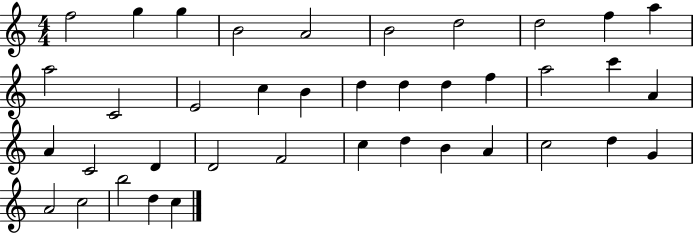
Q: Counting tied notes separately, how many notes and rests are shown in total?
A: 39